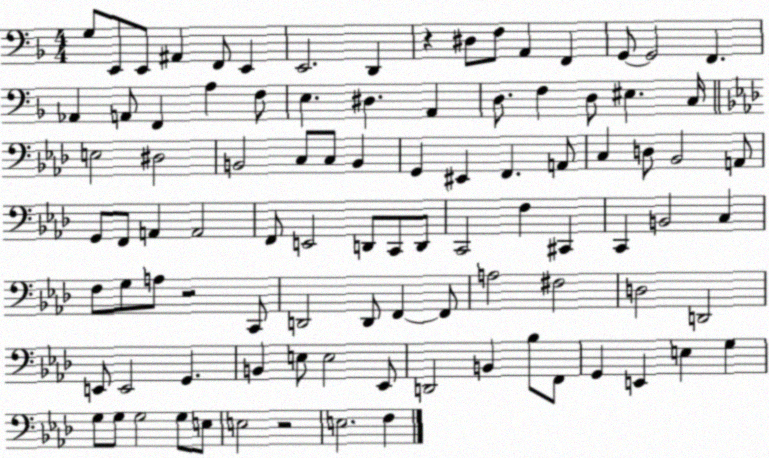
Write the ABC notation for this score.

X:1
T:
M:4/4
L:1/8
K:F clef=bass
G, E,, E,, ^A,,2 F,, E,,2 | E,,6 D,,2 | z2 ^D, F, A,,2 F,,2 | G,,- G,,4 F,,3 |
_A,,2 =A,, F,,2 =A,2 F, | E,3 ^D,3 A,,2 | D,3/2 F,2 D, ^E,3 C,/2 ||
K:Ab clef=bass
=E,4 ^D,4 | =B,,4 C, C, =B,,2 | G,,2 ^E,,2 F,,3 =A,, | C,2 =D, B,,4 =A,, |
G,, F,, =A,,2 =A,,4 | F,, =E,,4 =D,, C,, =D,, | C,,4 F,2 ^C,,2 | C,,2 =B,,4 C,2 |
F, G, =A, z4 C,, | =D,,4 =D,, F,,2- F,, | =A,4 ^F,4 | =D,4 =D,,4 |
=E,, =E,,4 G,,3 | =B,,2 =E, =E,4 _E,, | =D,,4 =B,,2 _B, F,, | G,,2 =E,,2 =E,2 G,2 |
G, G, G,4 G, =E, | =E,4 z4 | =E,6 F,2 |]